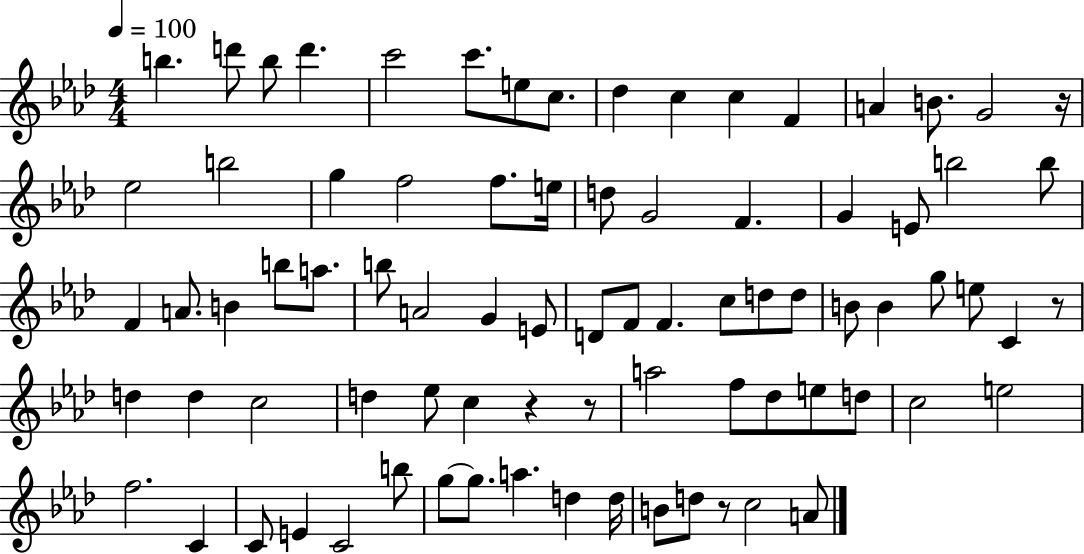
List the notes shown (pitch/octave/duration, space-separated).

B5/q. D6/e B5/e D6/q. C6/h C6/e. E5/e C5/e. Db5/q C5/q C5/q F4/q A4/q B4/e. G4/h R/s Eb5/h B5/h G5/q F5/h F5/e. E5/s D5/e G4/h F4/q. G4/q E4/e B5/h B5/e F4/q A4/e. B4/q B5/e A5/e. B5/e A4/h G4/q E4/e D4/e F4/e F4/q. C5/e D5/e D5/e B4/e B4/q G5/e E5/e C4/q R/e D5/q D5/q C5/h D5/q Eb5/e C5/q R/q R/e A5/h F5/e Db5/e E5/e D5/e C5/h E5/h F5/h. C4/q C4/e E4/q C4/h B5/e G5/e G5/e. A5/q. D5/q D5/s B4/e D5/e R/e C5/h A4/e